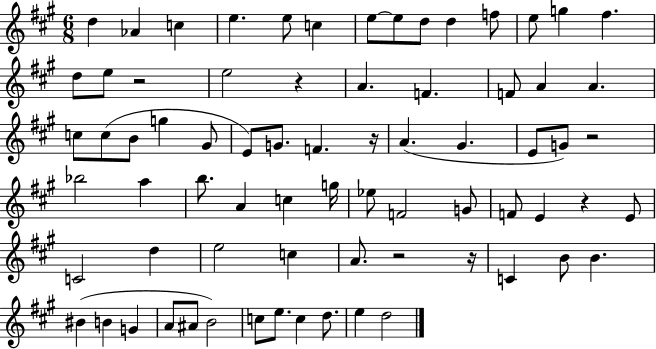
X:1
T:
M:6/8
L:1/8
K:A
d2 _A2 =c2 | e3 e =c2 | e- e d d2 =f | e =g2 f3 |
d e z4 | e4 z2 | A3 =F3 | =F A2 A3 |
=c (=c B =g2 ^G | E) =G3/2 =F3 z/2 | (A3 G3 | E =G) z4 |
_b4 a2 | b3/2 A2 =c2 =g/2 | _e =F4 =G | =F E2 z2 E |
=C4 d2 | e4 =c2 | A3/2 z4 z/2 | =C2 B B3 |
(^B2 =B2 =G2 | A ^A B4) | =c e3/2 =c2 d3/2 | e2 d4 |]